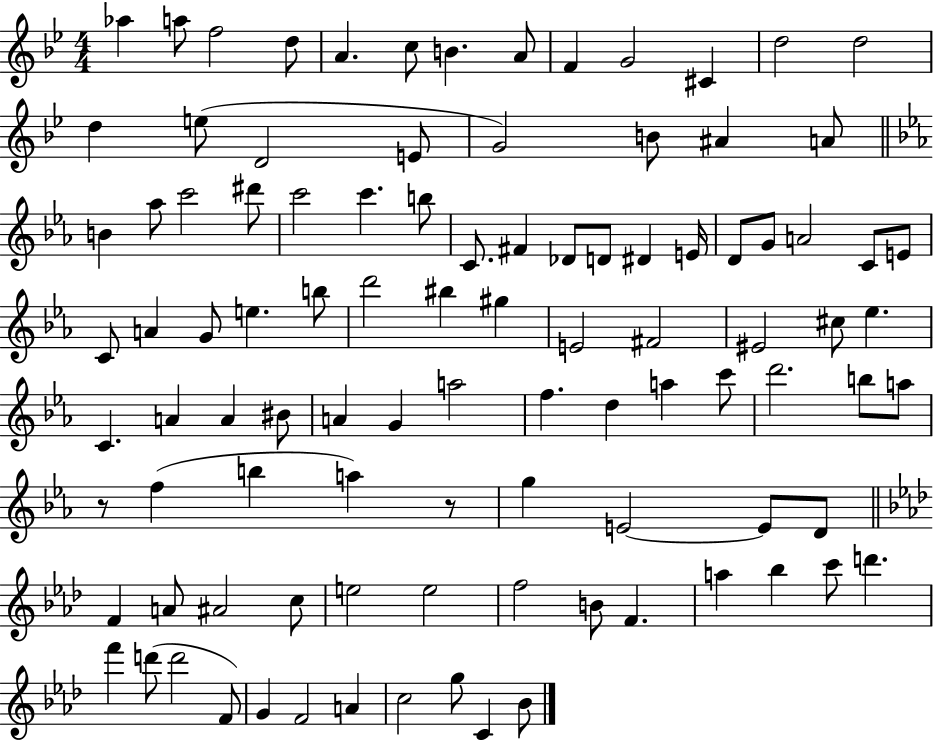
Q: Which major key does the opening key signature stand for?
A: Bb major